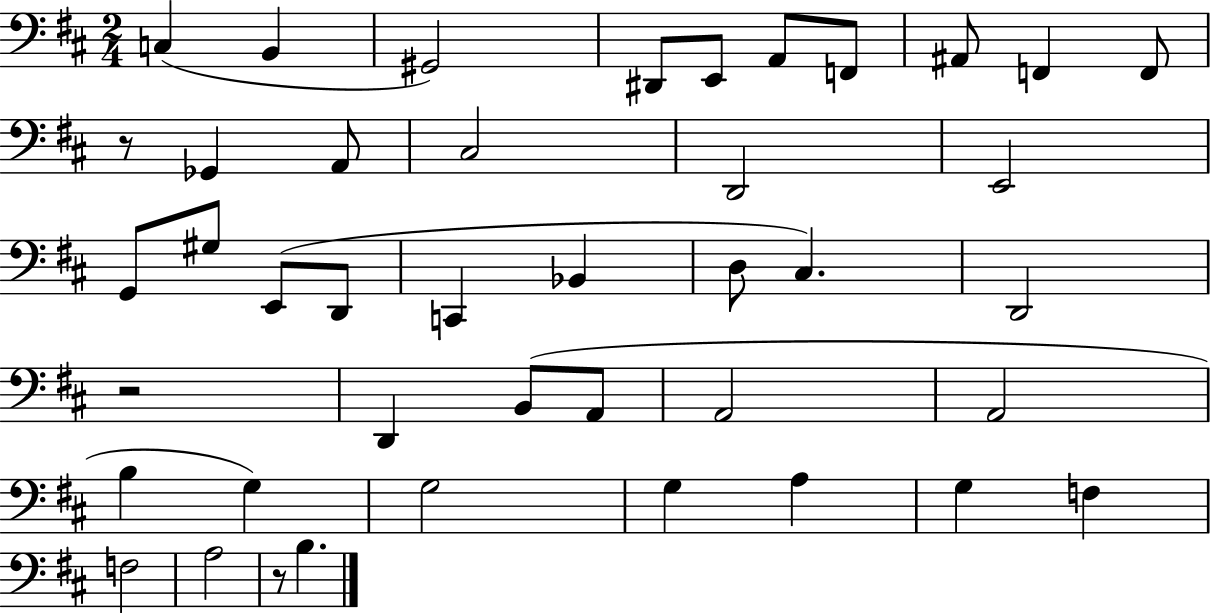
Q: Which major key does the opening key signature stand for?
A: D major